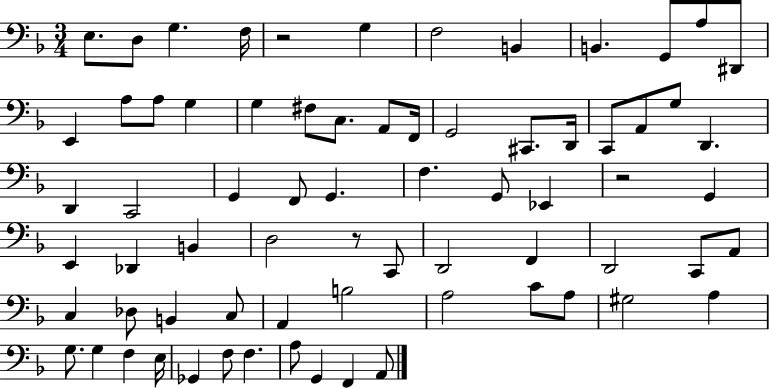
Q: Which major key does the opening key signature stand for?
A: F major